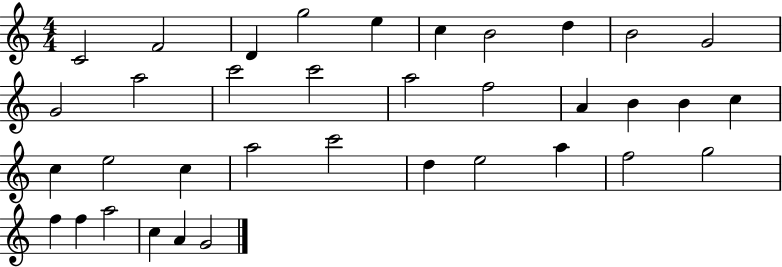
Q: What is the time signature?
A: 4/4